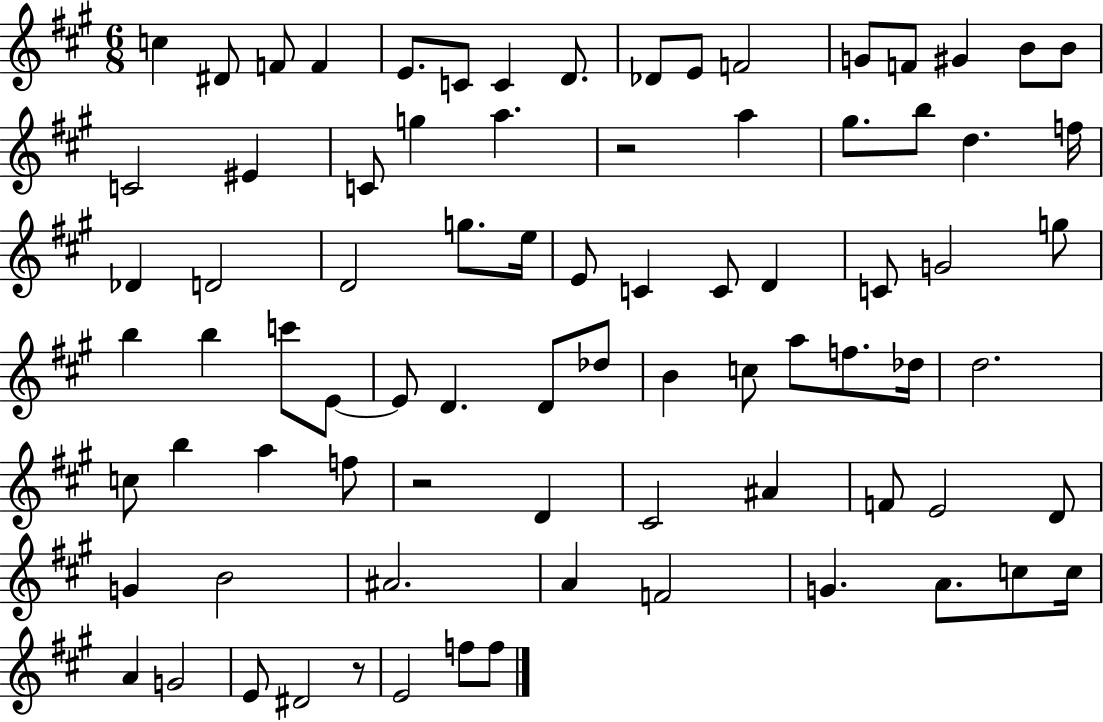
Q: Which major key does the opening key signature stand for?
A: A major